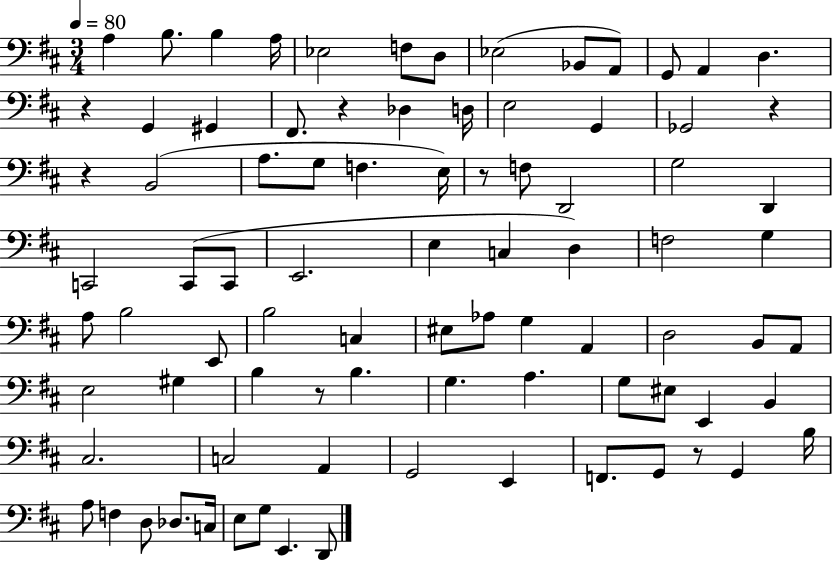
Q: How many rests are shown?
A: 7